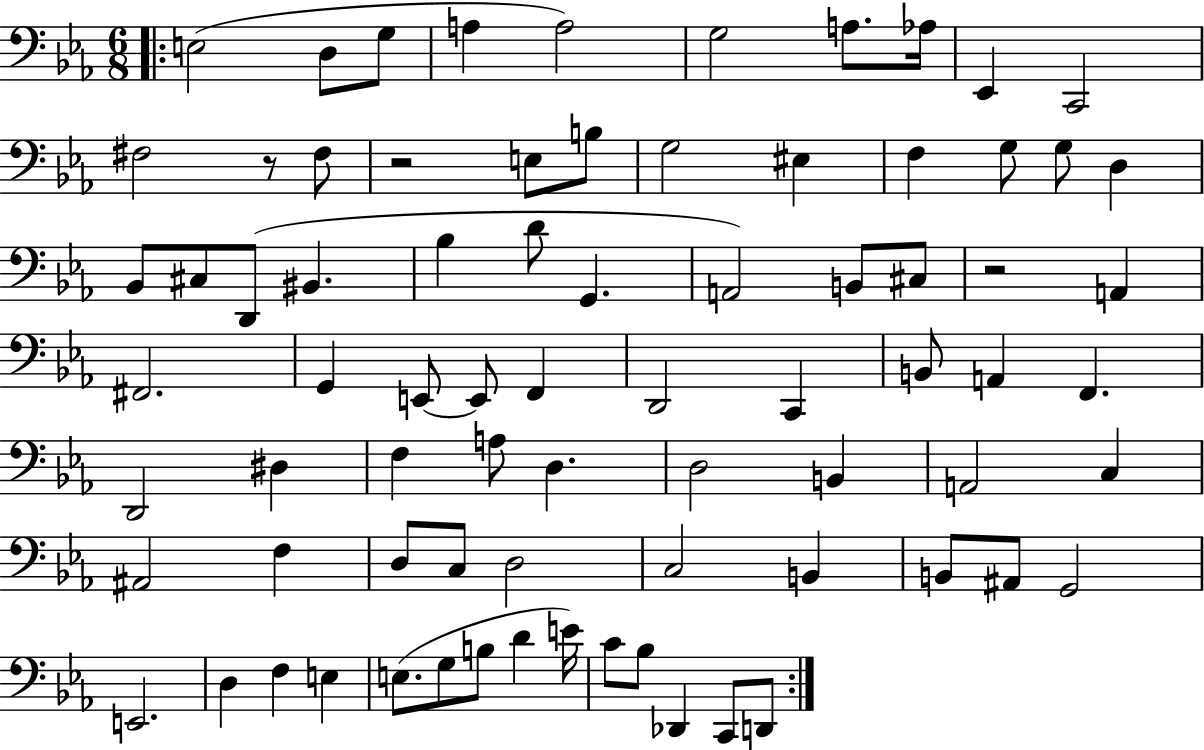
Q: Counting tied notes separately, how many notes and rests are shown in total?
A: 77